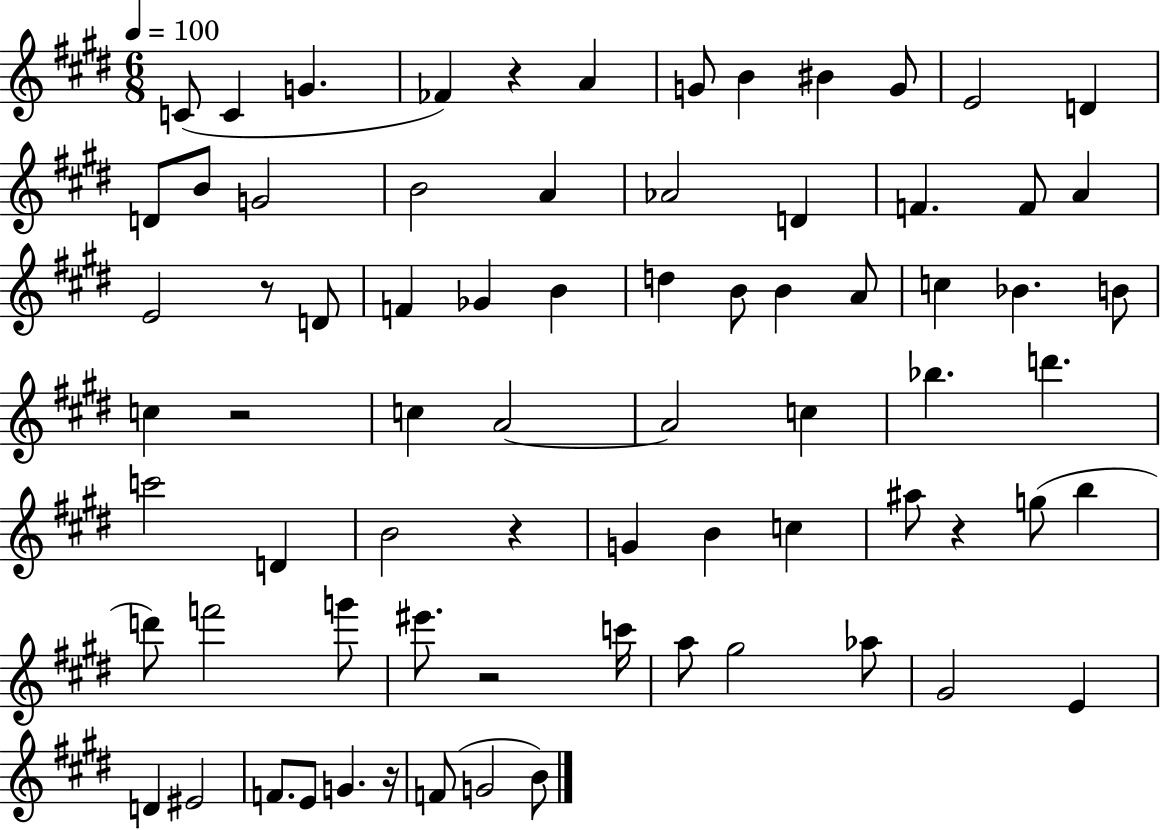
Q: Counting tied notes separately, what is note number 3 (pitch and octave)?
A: G4